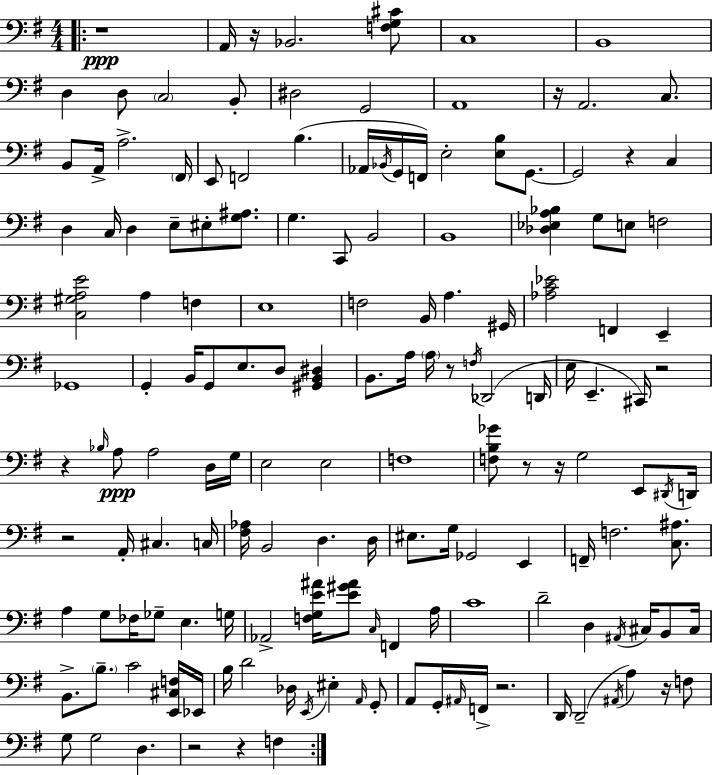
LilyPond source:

{
  \clef bass
  \numericTimeSignature
  \time 4/4
  \key g \major
  \repeat volta 2 { \bar ".|:" r1\ppp | a,16 r16 bes,2. <f g cis'>8 | c1 | b,1 | \break d4 d8 \parenthesize c2 b,8-. | dis2 g,2 | a,1 | r16 a,2. c8. | \break b,8 a,16-> a2.-> \parenthesize fis,16 | e,8 f,2 b4.( | aes,16 \acciaccatura { bes,16 } g,16 f,16) e2-. <e b>8 g,8.~ | g,2 r4 c4 | \break d4 c16 d4 e8-- eis8-. <g ais>8. | g4. c,8 b,2 | b,1 | <des ees a bes>4 g8 e8 f2 | \break <c gis a e'>2 a4 f4 | e1 | f2 b,16 a4. gis,16 | <aes c' ees'>2 f,4 e,4-- | \break ges,1 | g,4-. b,16 g,8 e8. d8 <gis, b, dis>4 | b,8. a16 \parenthesize a16 r8 \acciaccatura { f16 } des,2( d,16 | e16 e,4.-- cis,16) r2 | \break r4 \grace { bes16 }\ppp a8 a2 d16 g16 | e2 e2 | f1 | <f b ges'>8 r8 r16 g2 e,8 \acciaccatura { dis,16 } d,16 | \break r2 a,16-. cis4. c16 | <fis aes>16 b,2 d4. d16 | eis8. g16 ges,2 e,4 | f,16-- f2. <c ais>8. | \break a4 g8 fes16 ges8-- e4. g16 | aes,2-> <f g e' ais'>16 <e' gis' ais'>8 \grace { c16 } f,4 a16 | c'1 | d'2-- d4 \acciaccatura { ais,16 } cis16 b,8 cis16 | \break b,8.-> \parenthesize b8.-- c'2 <e, cis f>16 ees,16 | b16 d'2 des16 \acciaccatura { e,16 } eis4-. \grace { a,16 } g,8-. | a,8 g,16-. \grace { ais,16 } f,16-> r2. | d,16 d,2--( \acciaccatura { ais,16 } a4) r16 f8 | \break g8 g2 d4. | r2 r4 f4 | }
}